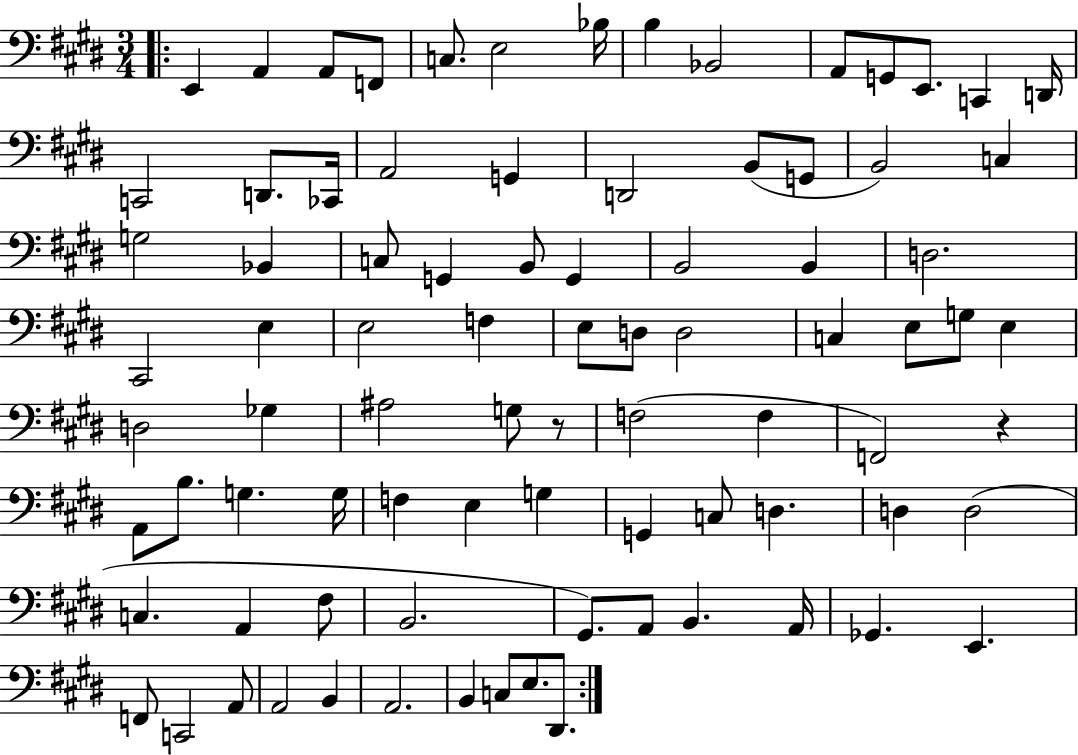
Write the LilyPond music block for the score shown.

{
  \clef bass
  \numericTimeSignature
  \time 3/4
  \key e \major
  \repeat volta 2 { \bar ".|:" e,4 a,4 a,8 f,8 | c8. e2 bes16 | b4 bes,2 | a,8 g,8 e,8. c,4 d,16 | \break c,2 d,8. ces,16 | a,2 g,4 | d,2 b,8( g,8 | b,2) c4 | \break g2 bes,4 | c8 g,4 b,8 g,4 | b,2 b,4 | d2. | \break cis,2 e4 | e2 f4 | e8 d8 d2 | c4 e8 g8 e4 | \break d2 ges4 | ais2 g8 r8 | f2( f4 | f,2) r4 | \break a,8 b8. g4. g16 | f4 e4 g4 | g,4 c8 d4. | d4 d2( | \break c4. a,4 fis8 | b,2. | gis,8.) a,8 b,4. a,16 | ges,4. e,4. | \break f,8 c,2 a,8 | a,2 b,4 | a,2. | b,4 c8 e8. dis,8. | \break }
}